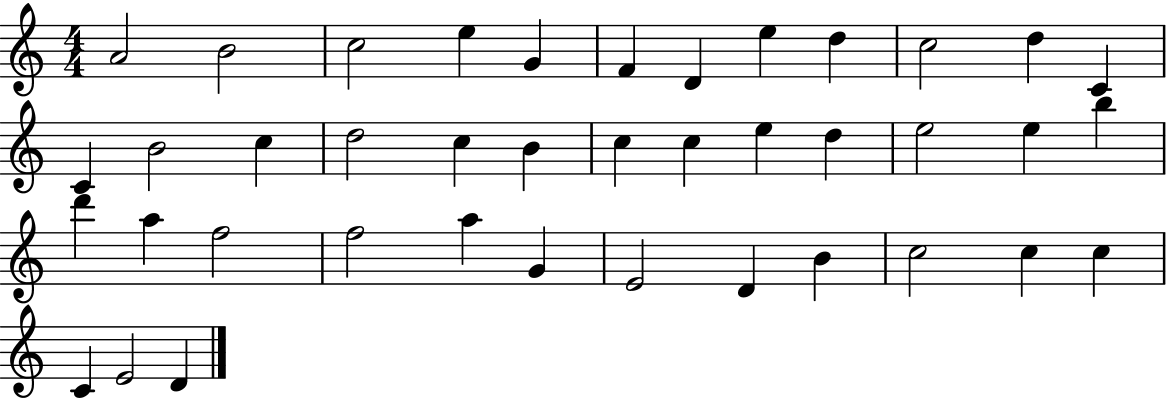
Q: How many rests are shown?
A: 0